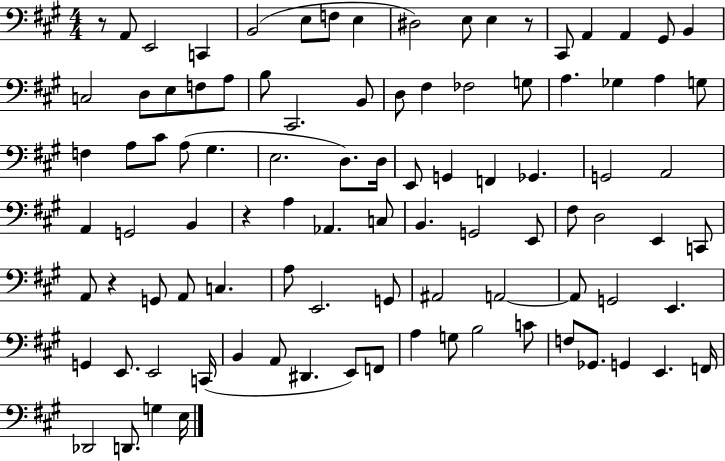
X:1
T:
M:4/4
L:1/8
K:A clef=bass
z A,, E,,4 =C,,2 | (B,,4 E, =F, E,2 | ^D,4) E, E,2 z | C,, A,,2 A,,2 G,, B,,2 |
=C,4 D, E, =F, A, | B, C,,6 B,, | D, F,2 _F,4 =G, | A,3 _G,2 A,2 =G, |
=F,2 A, C (A, G,3 | E,6 D,3/2) D,/2 | E,, =G,,2 =F,,2 _G,,3 | =G,,4 A,,4 |
A,,2 =G,,4 B,,2 | z2 A,2 _A,,3 =C, | B,,3 =G,,4 E,, | F, D,4 E,,2 =C,, |
A,, z2 =G,, A,, =C,3 | A, E,,6 =G,, | ^A,,4 =A,,4- | A,, =G,,4 E,,3 |
=G,,2 E,,3/2 E,,4 (=C,,/2 | B,,2 A,, ^D,,3 E,,) =F,, | A,2 =G, B,4 =C | =F, _G,,3/2 =G,,2 E,,3 =F,,/2 |
_D,,4 =D,,3/2 =G,2 E,/2 |]